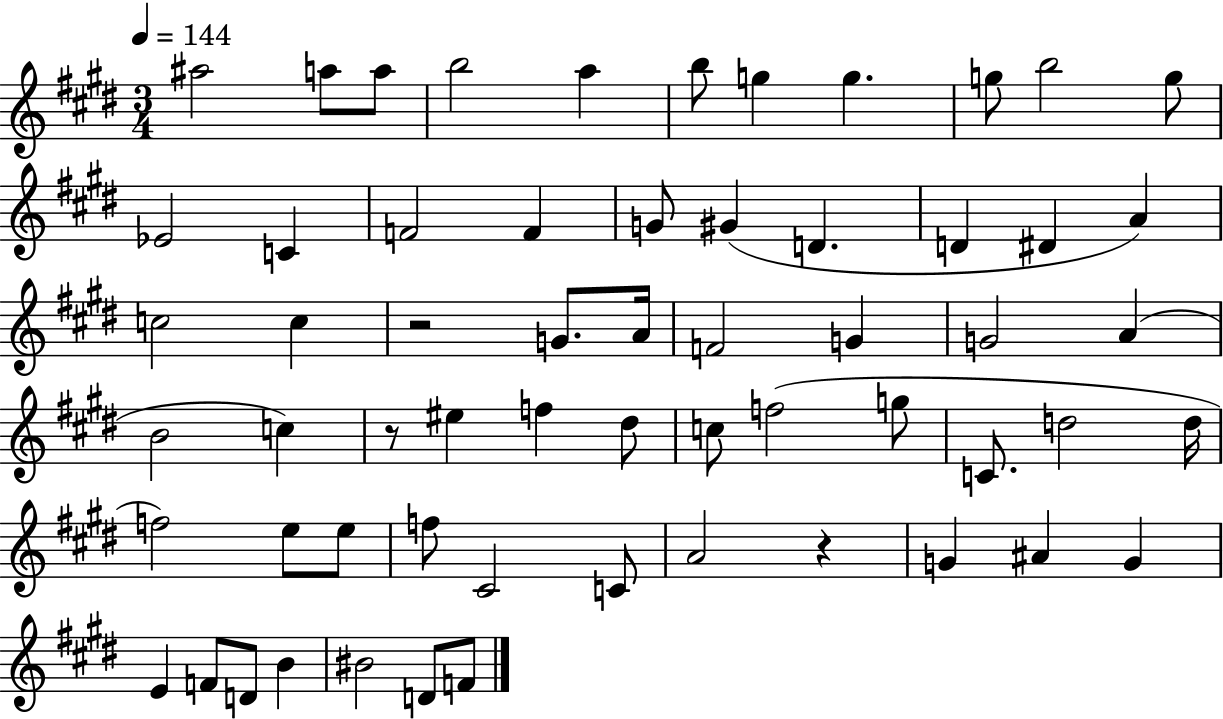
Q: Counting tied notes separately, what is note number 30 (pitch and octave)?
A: B4